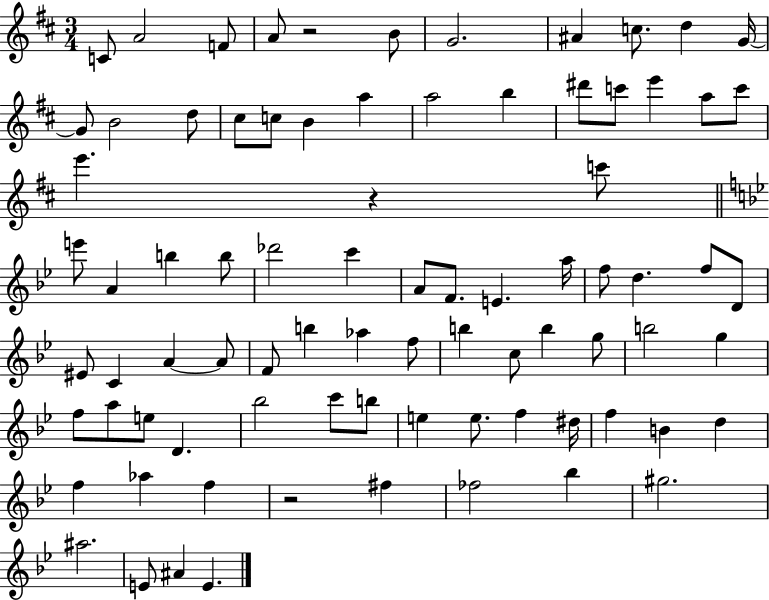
C4/e A4/h F4/e A4/e R/h B4/e G4/h. A#4/q C5/e. D5/q G4/s G4/e B4/h D5/e C#5/e C5/e B4/q A5/q A5/h B5/q D#6/e C6/e E6/q A5/e C6/e E6/q. R/q C6/e E6/e A4/q B5/q B5/e Db6/h C6/q A4/e F4/e. E4/q. A5/s F5/e D5/q. F5/e D4/e E#4/e C4/q A4/q A4/e F4/e B5/q Ab5/q F5/e B5/q C5/e B5/q G5/e B5/h G5/q F5/e A5/e E5/e D4/q. Bb5/h C6/e B5/e E5/q E5/e. F5/q D#5/s F5/q B4/q D5/q F5/q Ab5/q F5/q R/h F#5/q Fb5/h Bb5/q G#5/h. A#5/h. E4/e A#4/q E4/q.